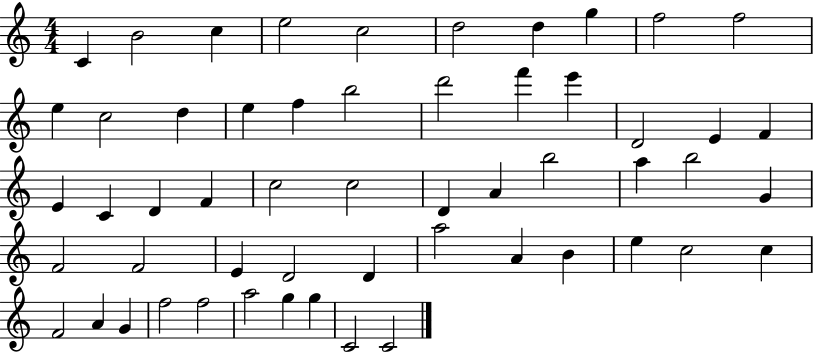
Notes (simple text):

C4/q B4/h C5/q E5/h C5/h D5/h D5/q G5/q F5/h F5/h E5/q C5/h D5/q E5/q F5/q B5/h D6/h F6/q E6/q D4/h E4/q F4/q E4/q C4/q D4/q F4/q C5/h C5/h D4/q A4/q B5/h A5/q B5/h G4/q F4/h F4/h E4/q D4/h D4/q A5/h A4/q B4/q E5/q C5/h C5/q F4/h A4/q G4/q F5/h F5/h A5/h G5/q G5/q C4/h C4/h